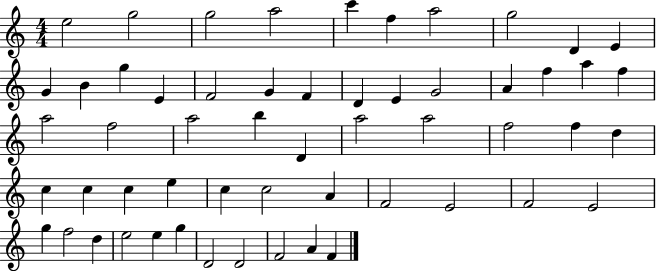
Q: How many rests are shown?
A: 0